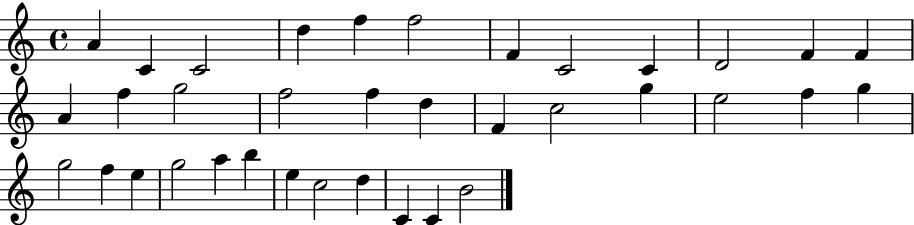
A4/q C4/q C4/h D5/q F5/q F5/h F4/q C4/h C4/q D4/h F4/q F4/q A4/q F5/q G5/h F5/h F5/q D5/q F4/q C5/h G5/q E5/h F5/q G5/q G5/h F5/q E5/q G5/h A5/q B5/q E5/q C5/h D5/q C4/q C4/q B4/h